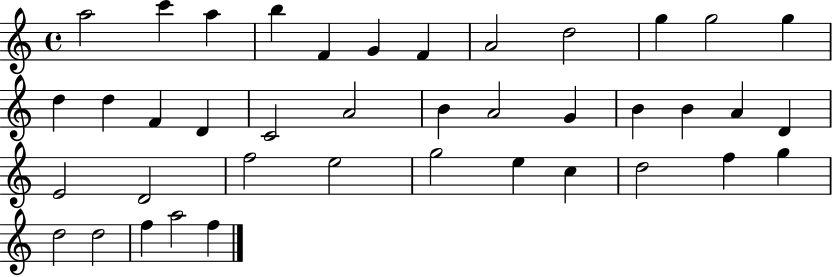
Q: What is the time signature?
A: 4/4